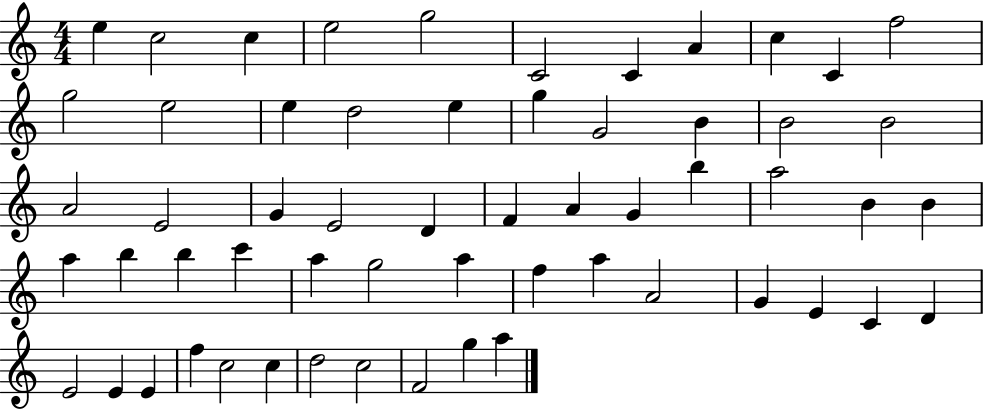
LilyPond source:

{
  \clef treble
  \numericTimeSignature
  \time 4/4
  \key c \major
  e''4 c''2 c''4 | e''2 g''2 | c'2 c'4 a'4 | c''4 c'4 f''2 | \break g''2 e''2 | e''4 d''2 e''4 | g''4 g'2 b'4 | b'2 b'2 | \break a'2 e'2 | g'4 e'2 d'4 | f'4 a'4 g'4 b''4 | a''2 b'4 b'4 | \break a''4 b''4 b''4 c'''4 | a''4 g''2 a''4 | f''4 a''4 a'2 | g'4 e'4 c'4 d'4 | \break e'2 e'4 e'4 | f''4 c''2 c''4 | d''2 c''2 | f'2 g''4 a''4 | \break \bar "|."
}